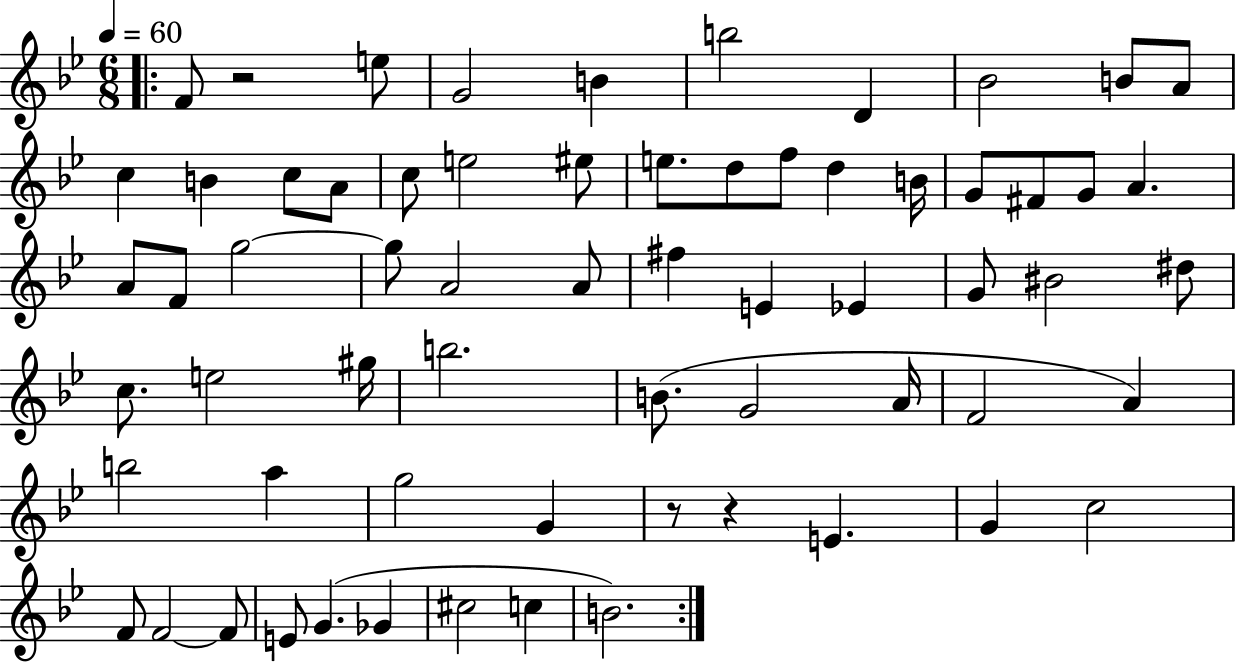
X:1
T:
M:6/8
L:1/8
Q:1/4=60
K:Bb
|: F z4 =e | G4 =B2 | =b4 D2 | B4 =B A |
c2 =B2 c A | c =e4 ^e | =e3/2 d f d2 =B/2 | G ^F G A3 |
A F g4- | g A4 A | ^f2 =E2 _E2 | G ^B4 ^d |
c3/2 =e4 ^g/2 | =b6 | (=B3/2 G4 A/2 | F4 A2) |
=b4 a2 | g4 G2 | z z2 =E3 | G2 c4 |
F F4- F | =E (G3 _G2 | ^c4 =c2 | =B6) :|